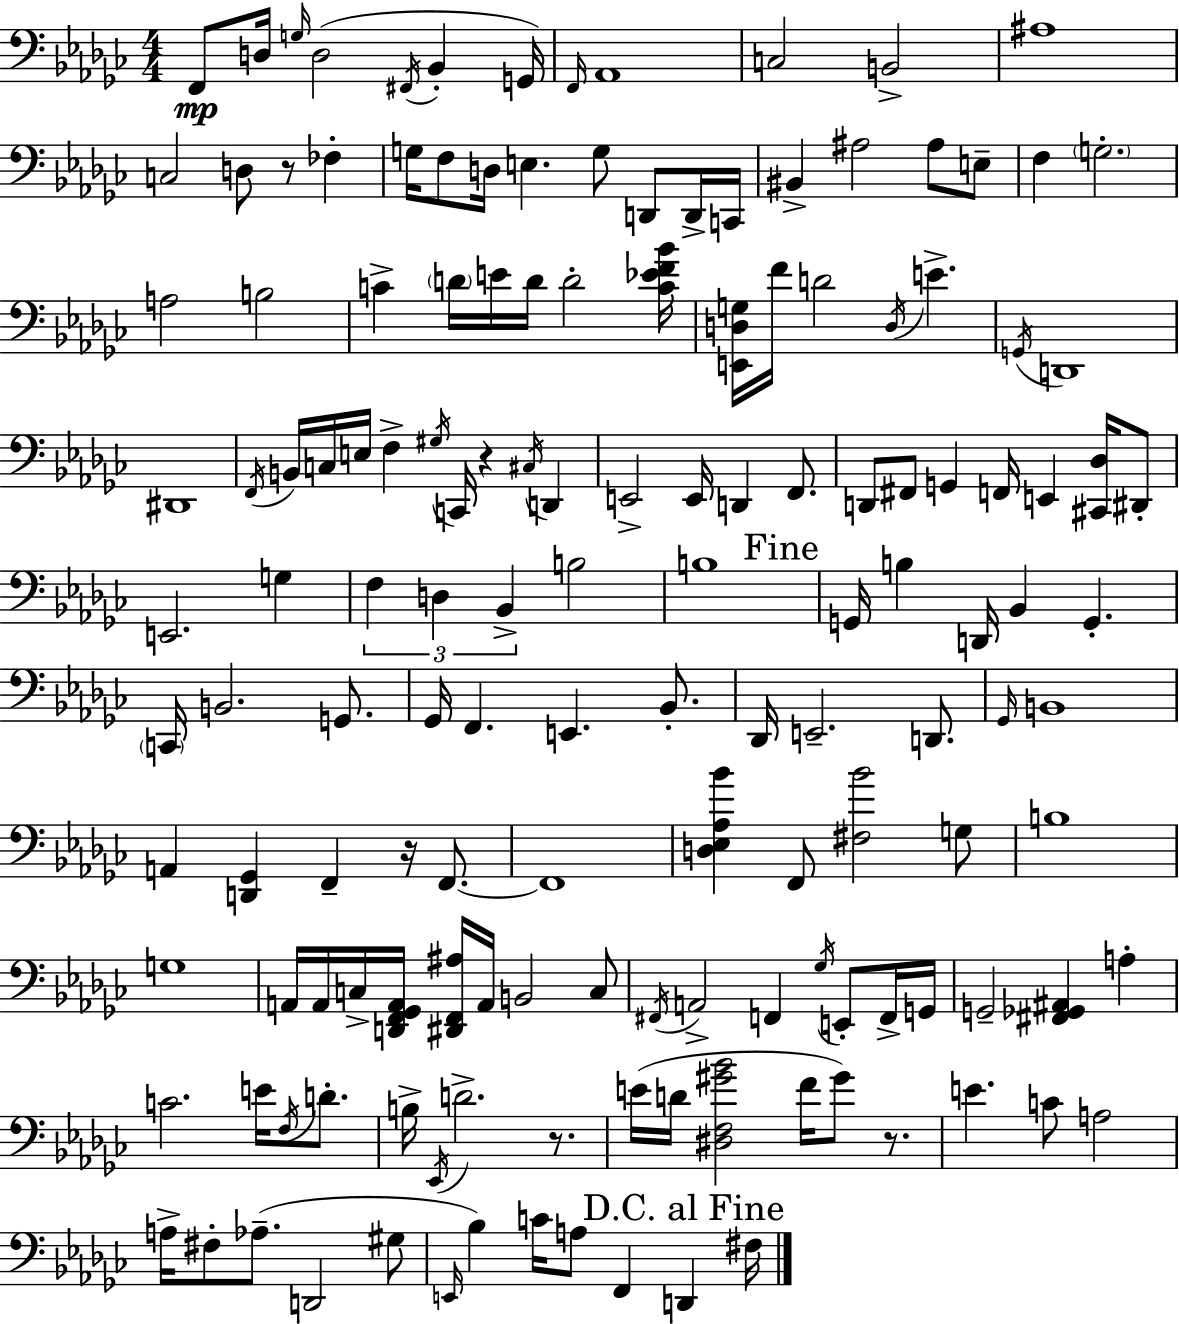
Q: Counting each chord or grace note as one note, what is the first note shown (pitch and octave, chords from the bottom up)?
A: F2